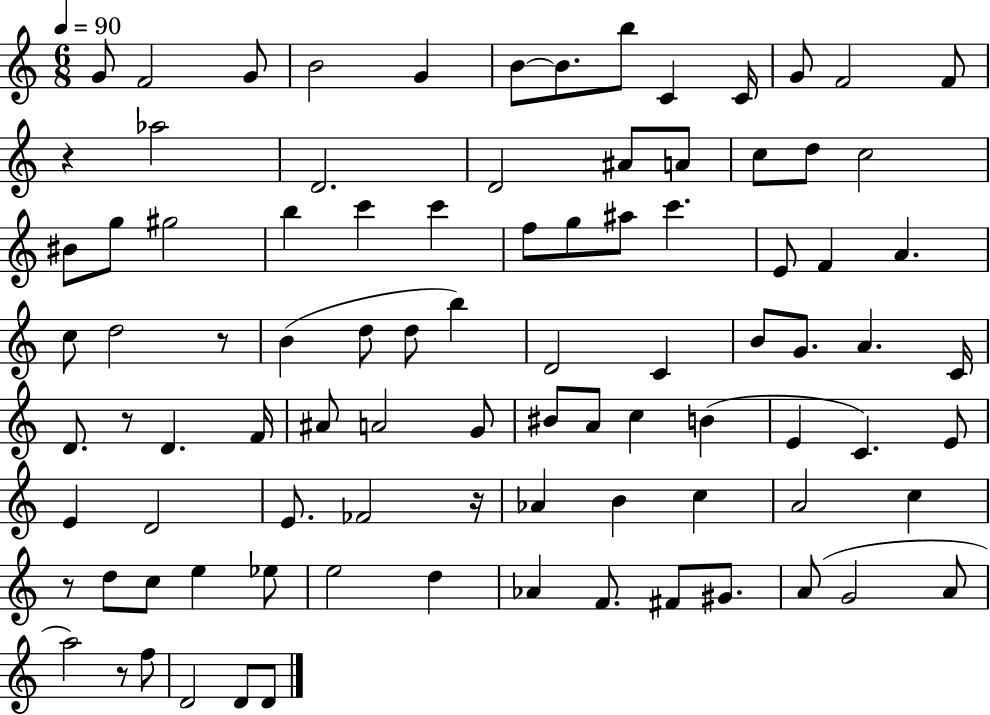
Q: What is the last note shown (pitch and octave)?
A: D4